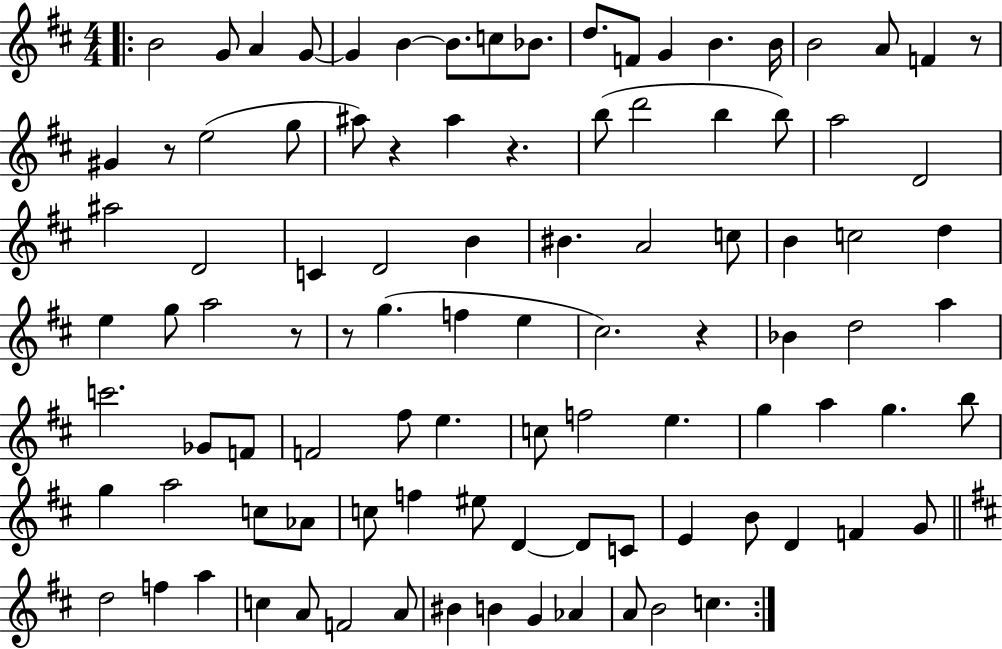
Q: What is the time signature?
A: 4/4